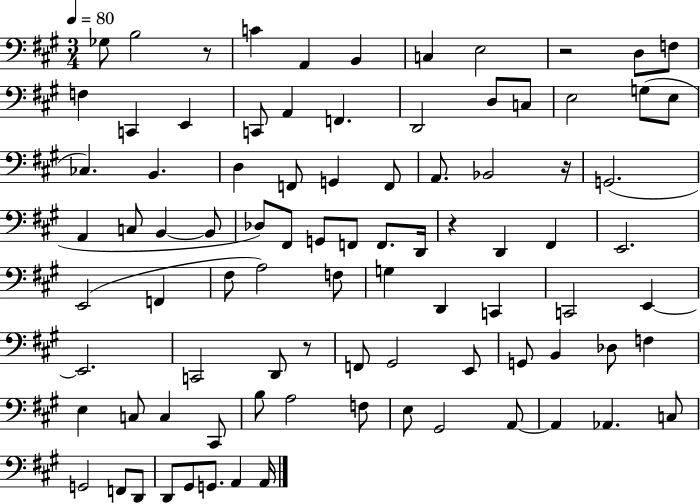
{
  \clef bass
  \numericTimeSignature
  \time 3/4
  \key a \major
  \tempo 4 = 80
  ges8 b2 r8 | c'4 a,4 b,4 | c4 e2 | r2 d8 f8 | \break f4 c,4 e,4 | c,8 a,4 f,4. | d,2 d8 c8 | e2 g8( e8 | \break ces4.) b,4. | d4 f,8 g,4 f,8 | a,8. bes,2 r16 | g,2.( | \break a,4 c8 b,4~ b,8 | des8) fis,8 g,8 f,8 f,8. d,16 | r4 d,4 fis,4 | e,2. | \break e,2( f,4 | fis8 a2) f8 | g4 d,4 c,4 | c,2 e,4~ | \break e,2. | c,2 d,8 r8 | f,8 gis,2 e,8 | g,8 b,4 des8 f4 | \break e4 c8 c4 cis,8 | b8 a2 f8 | e8 gis,2 a,8~ | a,4 aes,4. c8 | \break g,2 f,8 d,8 | d,8 gis,8 g,8. a,4 a,16 | \bar "|."
}